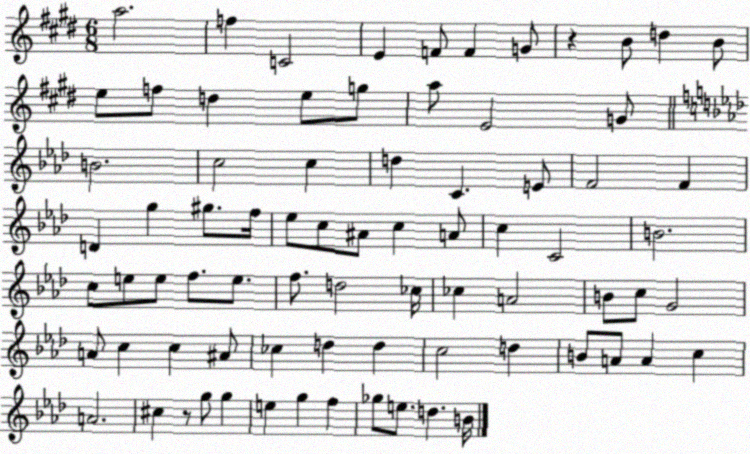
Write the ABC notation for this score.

X:1
T:
M:6/8
L:1/8
K:E
a6 | =f2 =C4 | E2 =F =F2 =G | z2 B =d2 B |
e =f =d2 e =g | a E4 =G ||
K:Ab
=B6 | c4 c2 | =d2 C3 =E | F4 F2 |
=D2 g2 ^g3/2 f/2 | e c ^A c2 =A | c2 C4 | =B6 |
c =e =e f3/2 =e3/2 | f3/2 =d4 _c/2 | _c2 =A4 | =B c G4 |
=A c2 c2 ^A | _c2 =d2 =d2 | c4 =d2 | =B =A =A2 c2 |
=A6 | ^c2 z g g2 | =e2 g2 f2 | _g =e3/2 =d3 =B/2 |]